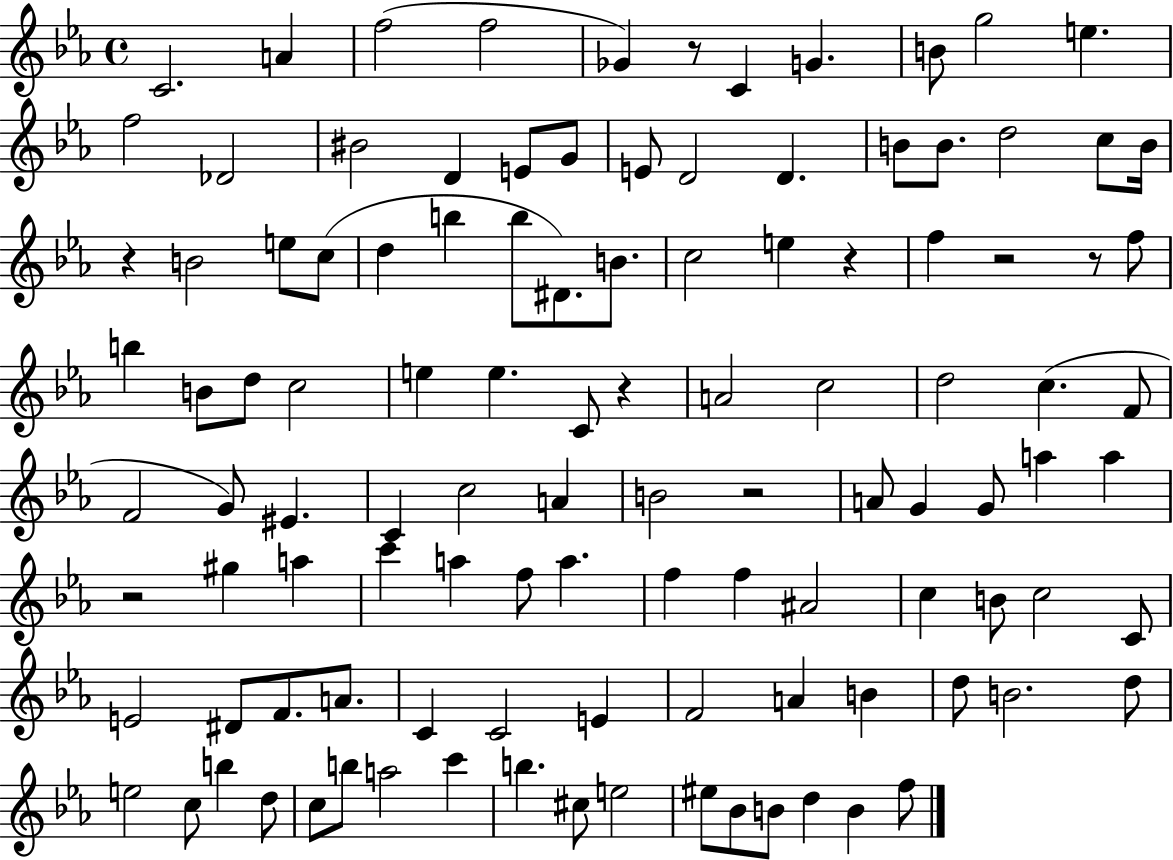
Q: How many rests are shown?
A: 8